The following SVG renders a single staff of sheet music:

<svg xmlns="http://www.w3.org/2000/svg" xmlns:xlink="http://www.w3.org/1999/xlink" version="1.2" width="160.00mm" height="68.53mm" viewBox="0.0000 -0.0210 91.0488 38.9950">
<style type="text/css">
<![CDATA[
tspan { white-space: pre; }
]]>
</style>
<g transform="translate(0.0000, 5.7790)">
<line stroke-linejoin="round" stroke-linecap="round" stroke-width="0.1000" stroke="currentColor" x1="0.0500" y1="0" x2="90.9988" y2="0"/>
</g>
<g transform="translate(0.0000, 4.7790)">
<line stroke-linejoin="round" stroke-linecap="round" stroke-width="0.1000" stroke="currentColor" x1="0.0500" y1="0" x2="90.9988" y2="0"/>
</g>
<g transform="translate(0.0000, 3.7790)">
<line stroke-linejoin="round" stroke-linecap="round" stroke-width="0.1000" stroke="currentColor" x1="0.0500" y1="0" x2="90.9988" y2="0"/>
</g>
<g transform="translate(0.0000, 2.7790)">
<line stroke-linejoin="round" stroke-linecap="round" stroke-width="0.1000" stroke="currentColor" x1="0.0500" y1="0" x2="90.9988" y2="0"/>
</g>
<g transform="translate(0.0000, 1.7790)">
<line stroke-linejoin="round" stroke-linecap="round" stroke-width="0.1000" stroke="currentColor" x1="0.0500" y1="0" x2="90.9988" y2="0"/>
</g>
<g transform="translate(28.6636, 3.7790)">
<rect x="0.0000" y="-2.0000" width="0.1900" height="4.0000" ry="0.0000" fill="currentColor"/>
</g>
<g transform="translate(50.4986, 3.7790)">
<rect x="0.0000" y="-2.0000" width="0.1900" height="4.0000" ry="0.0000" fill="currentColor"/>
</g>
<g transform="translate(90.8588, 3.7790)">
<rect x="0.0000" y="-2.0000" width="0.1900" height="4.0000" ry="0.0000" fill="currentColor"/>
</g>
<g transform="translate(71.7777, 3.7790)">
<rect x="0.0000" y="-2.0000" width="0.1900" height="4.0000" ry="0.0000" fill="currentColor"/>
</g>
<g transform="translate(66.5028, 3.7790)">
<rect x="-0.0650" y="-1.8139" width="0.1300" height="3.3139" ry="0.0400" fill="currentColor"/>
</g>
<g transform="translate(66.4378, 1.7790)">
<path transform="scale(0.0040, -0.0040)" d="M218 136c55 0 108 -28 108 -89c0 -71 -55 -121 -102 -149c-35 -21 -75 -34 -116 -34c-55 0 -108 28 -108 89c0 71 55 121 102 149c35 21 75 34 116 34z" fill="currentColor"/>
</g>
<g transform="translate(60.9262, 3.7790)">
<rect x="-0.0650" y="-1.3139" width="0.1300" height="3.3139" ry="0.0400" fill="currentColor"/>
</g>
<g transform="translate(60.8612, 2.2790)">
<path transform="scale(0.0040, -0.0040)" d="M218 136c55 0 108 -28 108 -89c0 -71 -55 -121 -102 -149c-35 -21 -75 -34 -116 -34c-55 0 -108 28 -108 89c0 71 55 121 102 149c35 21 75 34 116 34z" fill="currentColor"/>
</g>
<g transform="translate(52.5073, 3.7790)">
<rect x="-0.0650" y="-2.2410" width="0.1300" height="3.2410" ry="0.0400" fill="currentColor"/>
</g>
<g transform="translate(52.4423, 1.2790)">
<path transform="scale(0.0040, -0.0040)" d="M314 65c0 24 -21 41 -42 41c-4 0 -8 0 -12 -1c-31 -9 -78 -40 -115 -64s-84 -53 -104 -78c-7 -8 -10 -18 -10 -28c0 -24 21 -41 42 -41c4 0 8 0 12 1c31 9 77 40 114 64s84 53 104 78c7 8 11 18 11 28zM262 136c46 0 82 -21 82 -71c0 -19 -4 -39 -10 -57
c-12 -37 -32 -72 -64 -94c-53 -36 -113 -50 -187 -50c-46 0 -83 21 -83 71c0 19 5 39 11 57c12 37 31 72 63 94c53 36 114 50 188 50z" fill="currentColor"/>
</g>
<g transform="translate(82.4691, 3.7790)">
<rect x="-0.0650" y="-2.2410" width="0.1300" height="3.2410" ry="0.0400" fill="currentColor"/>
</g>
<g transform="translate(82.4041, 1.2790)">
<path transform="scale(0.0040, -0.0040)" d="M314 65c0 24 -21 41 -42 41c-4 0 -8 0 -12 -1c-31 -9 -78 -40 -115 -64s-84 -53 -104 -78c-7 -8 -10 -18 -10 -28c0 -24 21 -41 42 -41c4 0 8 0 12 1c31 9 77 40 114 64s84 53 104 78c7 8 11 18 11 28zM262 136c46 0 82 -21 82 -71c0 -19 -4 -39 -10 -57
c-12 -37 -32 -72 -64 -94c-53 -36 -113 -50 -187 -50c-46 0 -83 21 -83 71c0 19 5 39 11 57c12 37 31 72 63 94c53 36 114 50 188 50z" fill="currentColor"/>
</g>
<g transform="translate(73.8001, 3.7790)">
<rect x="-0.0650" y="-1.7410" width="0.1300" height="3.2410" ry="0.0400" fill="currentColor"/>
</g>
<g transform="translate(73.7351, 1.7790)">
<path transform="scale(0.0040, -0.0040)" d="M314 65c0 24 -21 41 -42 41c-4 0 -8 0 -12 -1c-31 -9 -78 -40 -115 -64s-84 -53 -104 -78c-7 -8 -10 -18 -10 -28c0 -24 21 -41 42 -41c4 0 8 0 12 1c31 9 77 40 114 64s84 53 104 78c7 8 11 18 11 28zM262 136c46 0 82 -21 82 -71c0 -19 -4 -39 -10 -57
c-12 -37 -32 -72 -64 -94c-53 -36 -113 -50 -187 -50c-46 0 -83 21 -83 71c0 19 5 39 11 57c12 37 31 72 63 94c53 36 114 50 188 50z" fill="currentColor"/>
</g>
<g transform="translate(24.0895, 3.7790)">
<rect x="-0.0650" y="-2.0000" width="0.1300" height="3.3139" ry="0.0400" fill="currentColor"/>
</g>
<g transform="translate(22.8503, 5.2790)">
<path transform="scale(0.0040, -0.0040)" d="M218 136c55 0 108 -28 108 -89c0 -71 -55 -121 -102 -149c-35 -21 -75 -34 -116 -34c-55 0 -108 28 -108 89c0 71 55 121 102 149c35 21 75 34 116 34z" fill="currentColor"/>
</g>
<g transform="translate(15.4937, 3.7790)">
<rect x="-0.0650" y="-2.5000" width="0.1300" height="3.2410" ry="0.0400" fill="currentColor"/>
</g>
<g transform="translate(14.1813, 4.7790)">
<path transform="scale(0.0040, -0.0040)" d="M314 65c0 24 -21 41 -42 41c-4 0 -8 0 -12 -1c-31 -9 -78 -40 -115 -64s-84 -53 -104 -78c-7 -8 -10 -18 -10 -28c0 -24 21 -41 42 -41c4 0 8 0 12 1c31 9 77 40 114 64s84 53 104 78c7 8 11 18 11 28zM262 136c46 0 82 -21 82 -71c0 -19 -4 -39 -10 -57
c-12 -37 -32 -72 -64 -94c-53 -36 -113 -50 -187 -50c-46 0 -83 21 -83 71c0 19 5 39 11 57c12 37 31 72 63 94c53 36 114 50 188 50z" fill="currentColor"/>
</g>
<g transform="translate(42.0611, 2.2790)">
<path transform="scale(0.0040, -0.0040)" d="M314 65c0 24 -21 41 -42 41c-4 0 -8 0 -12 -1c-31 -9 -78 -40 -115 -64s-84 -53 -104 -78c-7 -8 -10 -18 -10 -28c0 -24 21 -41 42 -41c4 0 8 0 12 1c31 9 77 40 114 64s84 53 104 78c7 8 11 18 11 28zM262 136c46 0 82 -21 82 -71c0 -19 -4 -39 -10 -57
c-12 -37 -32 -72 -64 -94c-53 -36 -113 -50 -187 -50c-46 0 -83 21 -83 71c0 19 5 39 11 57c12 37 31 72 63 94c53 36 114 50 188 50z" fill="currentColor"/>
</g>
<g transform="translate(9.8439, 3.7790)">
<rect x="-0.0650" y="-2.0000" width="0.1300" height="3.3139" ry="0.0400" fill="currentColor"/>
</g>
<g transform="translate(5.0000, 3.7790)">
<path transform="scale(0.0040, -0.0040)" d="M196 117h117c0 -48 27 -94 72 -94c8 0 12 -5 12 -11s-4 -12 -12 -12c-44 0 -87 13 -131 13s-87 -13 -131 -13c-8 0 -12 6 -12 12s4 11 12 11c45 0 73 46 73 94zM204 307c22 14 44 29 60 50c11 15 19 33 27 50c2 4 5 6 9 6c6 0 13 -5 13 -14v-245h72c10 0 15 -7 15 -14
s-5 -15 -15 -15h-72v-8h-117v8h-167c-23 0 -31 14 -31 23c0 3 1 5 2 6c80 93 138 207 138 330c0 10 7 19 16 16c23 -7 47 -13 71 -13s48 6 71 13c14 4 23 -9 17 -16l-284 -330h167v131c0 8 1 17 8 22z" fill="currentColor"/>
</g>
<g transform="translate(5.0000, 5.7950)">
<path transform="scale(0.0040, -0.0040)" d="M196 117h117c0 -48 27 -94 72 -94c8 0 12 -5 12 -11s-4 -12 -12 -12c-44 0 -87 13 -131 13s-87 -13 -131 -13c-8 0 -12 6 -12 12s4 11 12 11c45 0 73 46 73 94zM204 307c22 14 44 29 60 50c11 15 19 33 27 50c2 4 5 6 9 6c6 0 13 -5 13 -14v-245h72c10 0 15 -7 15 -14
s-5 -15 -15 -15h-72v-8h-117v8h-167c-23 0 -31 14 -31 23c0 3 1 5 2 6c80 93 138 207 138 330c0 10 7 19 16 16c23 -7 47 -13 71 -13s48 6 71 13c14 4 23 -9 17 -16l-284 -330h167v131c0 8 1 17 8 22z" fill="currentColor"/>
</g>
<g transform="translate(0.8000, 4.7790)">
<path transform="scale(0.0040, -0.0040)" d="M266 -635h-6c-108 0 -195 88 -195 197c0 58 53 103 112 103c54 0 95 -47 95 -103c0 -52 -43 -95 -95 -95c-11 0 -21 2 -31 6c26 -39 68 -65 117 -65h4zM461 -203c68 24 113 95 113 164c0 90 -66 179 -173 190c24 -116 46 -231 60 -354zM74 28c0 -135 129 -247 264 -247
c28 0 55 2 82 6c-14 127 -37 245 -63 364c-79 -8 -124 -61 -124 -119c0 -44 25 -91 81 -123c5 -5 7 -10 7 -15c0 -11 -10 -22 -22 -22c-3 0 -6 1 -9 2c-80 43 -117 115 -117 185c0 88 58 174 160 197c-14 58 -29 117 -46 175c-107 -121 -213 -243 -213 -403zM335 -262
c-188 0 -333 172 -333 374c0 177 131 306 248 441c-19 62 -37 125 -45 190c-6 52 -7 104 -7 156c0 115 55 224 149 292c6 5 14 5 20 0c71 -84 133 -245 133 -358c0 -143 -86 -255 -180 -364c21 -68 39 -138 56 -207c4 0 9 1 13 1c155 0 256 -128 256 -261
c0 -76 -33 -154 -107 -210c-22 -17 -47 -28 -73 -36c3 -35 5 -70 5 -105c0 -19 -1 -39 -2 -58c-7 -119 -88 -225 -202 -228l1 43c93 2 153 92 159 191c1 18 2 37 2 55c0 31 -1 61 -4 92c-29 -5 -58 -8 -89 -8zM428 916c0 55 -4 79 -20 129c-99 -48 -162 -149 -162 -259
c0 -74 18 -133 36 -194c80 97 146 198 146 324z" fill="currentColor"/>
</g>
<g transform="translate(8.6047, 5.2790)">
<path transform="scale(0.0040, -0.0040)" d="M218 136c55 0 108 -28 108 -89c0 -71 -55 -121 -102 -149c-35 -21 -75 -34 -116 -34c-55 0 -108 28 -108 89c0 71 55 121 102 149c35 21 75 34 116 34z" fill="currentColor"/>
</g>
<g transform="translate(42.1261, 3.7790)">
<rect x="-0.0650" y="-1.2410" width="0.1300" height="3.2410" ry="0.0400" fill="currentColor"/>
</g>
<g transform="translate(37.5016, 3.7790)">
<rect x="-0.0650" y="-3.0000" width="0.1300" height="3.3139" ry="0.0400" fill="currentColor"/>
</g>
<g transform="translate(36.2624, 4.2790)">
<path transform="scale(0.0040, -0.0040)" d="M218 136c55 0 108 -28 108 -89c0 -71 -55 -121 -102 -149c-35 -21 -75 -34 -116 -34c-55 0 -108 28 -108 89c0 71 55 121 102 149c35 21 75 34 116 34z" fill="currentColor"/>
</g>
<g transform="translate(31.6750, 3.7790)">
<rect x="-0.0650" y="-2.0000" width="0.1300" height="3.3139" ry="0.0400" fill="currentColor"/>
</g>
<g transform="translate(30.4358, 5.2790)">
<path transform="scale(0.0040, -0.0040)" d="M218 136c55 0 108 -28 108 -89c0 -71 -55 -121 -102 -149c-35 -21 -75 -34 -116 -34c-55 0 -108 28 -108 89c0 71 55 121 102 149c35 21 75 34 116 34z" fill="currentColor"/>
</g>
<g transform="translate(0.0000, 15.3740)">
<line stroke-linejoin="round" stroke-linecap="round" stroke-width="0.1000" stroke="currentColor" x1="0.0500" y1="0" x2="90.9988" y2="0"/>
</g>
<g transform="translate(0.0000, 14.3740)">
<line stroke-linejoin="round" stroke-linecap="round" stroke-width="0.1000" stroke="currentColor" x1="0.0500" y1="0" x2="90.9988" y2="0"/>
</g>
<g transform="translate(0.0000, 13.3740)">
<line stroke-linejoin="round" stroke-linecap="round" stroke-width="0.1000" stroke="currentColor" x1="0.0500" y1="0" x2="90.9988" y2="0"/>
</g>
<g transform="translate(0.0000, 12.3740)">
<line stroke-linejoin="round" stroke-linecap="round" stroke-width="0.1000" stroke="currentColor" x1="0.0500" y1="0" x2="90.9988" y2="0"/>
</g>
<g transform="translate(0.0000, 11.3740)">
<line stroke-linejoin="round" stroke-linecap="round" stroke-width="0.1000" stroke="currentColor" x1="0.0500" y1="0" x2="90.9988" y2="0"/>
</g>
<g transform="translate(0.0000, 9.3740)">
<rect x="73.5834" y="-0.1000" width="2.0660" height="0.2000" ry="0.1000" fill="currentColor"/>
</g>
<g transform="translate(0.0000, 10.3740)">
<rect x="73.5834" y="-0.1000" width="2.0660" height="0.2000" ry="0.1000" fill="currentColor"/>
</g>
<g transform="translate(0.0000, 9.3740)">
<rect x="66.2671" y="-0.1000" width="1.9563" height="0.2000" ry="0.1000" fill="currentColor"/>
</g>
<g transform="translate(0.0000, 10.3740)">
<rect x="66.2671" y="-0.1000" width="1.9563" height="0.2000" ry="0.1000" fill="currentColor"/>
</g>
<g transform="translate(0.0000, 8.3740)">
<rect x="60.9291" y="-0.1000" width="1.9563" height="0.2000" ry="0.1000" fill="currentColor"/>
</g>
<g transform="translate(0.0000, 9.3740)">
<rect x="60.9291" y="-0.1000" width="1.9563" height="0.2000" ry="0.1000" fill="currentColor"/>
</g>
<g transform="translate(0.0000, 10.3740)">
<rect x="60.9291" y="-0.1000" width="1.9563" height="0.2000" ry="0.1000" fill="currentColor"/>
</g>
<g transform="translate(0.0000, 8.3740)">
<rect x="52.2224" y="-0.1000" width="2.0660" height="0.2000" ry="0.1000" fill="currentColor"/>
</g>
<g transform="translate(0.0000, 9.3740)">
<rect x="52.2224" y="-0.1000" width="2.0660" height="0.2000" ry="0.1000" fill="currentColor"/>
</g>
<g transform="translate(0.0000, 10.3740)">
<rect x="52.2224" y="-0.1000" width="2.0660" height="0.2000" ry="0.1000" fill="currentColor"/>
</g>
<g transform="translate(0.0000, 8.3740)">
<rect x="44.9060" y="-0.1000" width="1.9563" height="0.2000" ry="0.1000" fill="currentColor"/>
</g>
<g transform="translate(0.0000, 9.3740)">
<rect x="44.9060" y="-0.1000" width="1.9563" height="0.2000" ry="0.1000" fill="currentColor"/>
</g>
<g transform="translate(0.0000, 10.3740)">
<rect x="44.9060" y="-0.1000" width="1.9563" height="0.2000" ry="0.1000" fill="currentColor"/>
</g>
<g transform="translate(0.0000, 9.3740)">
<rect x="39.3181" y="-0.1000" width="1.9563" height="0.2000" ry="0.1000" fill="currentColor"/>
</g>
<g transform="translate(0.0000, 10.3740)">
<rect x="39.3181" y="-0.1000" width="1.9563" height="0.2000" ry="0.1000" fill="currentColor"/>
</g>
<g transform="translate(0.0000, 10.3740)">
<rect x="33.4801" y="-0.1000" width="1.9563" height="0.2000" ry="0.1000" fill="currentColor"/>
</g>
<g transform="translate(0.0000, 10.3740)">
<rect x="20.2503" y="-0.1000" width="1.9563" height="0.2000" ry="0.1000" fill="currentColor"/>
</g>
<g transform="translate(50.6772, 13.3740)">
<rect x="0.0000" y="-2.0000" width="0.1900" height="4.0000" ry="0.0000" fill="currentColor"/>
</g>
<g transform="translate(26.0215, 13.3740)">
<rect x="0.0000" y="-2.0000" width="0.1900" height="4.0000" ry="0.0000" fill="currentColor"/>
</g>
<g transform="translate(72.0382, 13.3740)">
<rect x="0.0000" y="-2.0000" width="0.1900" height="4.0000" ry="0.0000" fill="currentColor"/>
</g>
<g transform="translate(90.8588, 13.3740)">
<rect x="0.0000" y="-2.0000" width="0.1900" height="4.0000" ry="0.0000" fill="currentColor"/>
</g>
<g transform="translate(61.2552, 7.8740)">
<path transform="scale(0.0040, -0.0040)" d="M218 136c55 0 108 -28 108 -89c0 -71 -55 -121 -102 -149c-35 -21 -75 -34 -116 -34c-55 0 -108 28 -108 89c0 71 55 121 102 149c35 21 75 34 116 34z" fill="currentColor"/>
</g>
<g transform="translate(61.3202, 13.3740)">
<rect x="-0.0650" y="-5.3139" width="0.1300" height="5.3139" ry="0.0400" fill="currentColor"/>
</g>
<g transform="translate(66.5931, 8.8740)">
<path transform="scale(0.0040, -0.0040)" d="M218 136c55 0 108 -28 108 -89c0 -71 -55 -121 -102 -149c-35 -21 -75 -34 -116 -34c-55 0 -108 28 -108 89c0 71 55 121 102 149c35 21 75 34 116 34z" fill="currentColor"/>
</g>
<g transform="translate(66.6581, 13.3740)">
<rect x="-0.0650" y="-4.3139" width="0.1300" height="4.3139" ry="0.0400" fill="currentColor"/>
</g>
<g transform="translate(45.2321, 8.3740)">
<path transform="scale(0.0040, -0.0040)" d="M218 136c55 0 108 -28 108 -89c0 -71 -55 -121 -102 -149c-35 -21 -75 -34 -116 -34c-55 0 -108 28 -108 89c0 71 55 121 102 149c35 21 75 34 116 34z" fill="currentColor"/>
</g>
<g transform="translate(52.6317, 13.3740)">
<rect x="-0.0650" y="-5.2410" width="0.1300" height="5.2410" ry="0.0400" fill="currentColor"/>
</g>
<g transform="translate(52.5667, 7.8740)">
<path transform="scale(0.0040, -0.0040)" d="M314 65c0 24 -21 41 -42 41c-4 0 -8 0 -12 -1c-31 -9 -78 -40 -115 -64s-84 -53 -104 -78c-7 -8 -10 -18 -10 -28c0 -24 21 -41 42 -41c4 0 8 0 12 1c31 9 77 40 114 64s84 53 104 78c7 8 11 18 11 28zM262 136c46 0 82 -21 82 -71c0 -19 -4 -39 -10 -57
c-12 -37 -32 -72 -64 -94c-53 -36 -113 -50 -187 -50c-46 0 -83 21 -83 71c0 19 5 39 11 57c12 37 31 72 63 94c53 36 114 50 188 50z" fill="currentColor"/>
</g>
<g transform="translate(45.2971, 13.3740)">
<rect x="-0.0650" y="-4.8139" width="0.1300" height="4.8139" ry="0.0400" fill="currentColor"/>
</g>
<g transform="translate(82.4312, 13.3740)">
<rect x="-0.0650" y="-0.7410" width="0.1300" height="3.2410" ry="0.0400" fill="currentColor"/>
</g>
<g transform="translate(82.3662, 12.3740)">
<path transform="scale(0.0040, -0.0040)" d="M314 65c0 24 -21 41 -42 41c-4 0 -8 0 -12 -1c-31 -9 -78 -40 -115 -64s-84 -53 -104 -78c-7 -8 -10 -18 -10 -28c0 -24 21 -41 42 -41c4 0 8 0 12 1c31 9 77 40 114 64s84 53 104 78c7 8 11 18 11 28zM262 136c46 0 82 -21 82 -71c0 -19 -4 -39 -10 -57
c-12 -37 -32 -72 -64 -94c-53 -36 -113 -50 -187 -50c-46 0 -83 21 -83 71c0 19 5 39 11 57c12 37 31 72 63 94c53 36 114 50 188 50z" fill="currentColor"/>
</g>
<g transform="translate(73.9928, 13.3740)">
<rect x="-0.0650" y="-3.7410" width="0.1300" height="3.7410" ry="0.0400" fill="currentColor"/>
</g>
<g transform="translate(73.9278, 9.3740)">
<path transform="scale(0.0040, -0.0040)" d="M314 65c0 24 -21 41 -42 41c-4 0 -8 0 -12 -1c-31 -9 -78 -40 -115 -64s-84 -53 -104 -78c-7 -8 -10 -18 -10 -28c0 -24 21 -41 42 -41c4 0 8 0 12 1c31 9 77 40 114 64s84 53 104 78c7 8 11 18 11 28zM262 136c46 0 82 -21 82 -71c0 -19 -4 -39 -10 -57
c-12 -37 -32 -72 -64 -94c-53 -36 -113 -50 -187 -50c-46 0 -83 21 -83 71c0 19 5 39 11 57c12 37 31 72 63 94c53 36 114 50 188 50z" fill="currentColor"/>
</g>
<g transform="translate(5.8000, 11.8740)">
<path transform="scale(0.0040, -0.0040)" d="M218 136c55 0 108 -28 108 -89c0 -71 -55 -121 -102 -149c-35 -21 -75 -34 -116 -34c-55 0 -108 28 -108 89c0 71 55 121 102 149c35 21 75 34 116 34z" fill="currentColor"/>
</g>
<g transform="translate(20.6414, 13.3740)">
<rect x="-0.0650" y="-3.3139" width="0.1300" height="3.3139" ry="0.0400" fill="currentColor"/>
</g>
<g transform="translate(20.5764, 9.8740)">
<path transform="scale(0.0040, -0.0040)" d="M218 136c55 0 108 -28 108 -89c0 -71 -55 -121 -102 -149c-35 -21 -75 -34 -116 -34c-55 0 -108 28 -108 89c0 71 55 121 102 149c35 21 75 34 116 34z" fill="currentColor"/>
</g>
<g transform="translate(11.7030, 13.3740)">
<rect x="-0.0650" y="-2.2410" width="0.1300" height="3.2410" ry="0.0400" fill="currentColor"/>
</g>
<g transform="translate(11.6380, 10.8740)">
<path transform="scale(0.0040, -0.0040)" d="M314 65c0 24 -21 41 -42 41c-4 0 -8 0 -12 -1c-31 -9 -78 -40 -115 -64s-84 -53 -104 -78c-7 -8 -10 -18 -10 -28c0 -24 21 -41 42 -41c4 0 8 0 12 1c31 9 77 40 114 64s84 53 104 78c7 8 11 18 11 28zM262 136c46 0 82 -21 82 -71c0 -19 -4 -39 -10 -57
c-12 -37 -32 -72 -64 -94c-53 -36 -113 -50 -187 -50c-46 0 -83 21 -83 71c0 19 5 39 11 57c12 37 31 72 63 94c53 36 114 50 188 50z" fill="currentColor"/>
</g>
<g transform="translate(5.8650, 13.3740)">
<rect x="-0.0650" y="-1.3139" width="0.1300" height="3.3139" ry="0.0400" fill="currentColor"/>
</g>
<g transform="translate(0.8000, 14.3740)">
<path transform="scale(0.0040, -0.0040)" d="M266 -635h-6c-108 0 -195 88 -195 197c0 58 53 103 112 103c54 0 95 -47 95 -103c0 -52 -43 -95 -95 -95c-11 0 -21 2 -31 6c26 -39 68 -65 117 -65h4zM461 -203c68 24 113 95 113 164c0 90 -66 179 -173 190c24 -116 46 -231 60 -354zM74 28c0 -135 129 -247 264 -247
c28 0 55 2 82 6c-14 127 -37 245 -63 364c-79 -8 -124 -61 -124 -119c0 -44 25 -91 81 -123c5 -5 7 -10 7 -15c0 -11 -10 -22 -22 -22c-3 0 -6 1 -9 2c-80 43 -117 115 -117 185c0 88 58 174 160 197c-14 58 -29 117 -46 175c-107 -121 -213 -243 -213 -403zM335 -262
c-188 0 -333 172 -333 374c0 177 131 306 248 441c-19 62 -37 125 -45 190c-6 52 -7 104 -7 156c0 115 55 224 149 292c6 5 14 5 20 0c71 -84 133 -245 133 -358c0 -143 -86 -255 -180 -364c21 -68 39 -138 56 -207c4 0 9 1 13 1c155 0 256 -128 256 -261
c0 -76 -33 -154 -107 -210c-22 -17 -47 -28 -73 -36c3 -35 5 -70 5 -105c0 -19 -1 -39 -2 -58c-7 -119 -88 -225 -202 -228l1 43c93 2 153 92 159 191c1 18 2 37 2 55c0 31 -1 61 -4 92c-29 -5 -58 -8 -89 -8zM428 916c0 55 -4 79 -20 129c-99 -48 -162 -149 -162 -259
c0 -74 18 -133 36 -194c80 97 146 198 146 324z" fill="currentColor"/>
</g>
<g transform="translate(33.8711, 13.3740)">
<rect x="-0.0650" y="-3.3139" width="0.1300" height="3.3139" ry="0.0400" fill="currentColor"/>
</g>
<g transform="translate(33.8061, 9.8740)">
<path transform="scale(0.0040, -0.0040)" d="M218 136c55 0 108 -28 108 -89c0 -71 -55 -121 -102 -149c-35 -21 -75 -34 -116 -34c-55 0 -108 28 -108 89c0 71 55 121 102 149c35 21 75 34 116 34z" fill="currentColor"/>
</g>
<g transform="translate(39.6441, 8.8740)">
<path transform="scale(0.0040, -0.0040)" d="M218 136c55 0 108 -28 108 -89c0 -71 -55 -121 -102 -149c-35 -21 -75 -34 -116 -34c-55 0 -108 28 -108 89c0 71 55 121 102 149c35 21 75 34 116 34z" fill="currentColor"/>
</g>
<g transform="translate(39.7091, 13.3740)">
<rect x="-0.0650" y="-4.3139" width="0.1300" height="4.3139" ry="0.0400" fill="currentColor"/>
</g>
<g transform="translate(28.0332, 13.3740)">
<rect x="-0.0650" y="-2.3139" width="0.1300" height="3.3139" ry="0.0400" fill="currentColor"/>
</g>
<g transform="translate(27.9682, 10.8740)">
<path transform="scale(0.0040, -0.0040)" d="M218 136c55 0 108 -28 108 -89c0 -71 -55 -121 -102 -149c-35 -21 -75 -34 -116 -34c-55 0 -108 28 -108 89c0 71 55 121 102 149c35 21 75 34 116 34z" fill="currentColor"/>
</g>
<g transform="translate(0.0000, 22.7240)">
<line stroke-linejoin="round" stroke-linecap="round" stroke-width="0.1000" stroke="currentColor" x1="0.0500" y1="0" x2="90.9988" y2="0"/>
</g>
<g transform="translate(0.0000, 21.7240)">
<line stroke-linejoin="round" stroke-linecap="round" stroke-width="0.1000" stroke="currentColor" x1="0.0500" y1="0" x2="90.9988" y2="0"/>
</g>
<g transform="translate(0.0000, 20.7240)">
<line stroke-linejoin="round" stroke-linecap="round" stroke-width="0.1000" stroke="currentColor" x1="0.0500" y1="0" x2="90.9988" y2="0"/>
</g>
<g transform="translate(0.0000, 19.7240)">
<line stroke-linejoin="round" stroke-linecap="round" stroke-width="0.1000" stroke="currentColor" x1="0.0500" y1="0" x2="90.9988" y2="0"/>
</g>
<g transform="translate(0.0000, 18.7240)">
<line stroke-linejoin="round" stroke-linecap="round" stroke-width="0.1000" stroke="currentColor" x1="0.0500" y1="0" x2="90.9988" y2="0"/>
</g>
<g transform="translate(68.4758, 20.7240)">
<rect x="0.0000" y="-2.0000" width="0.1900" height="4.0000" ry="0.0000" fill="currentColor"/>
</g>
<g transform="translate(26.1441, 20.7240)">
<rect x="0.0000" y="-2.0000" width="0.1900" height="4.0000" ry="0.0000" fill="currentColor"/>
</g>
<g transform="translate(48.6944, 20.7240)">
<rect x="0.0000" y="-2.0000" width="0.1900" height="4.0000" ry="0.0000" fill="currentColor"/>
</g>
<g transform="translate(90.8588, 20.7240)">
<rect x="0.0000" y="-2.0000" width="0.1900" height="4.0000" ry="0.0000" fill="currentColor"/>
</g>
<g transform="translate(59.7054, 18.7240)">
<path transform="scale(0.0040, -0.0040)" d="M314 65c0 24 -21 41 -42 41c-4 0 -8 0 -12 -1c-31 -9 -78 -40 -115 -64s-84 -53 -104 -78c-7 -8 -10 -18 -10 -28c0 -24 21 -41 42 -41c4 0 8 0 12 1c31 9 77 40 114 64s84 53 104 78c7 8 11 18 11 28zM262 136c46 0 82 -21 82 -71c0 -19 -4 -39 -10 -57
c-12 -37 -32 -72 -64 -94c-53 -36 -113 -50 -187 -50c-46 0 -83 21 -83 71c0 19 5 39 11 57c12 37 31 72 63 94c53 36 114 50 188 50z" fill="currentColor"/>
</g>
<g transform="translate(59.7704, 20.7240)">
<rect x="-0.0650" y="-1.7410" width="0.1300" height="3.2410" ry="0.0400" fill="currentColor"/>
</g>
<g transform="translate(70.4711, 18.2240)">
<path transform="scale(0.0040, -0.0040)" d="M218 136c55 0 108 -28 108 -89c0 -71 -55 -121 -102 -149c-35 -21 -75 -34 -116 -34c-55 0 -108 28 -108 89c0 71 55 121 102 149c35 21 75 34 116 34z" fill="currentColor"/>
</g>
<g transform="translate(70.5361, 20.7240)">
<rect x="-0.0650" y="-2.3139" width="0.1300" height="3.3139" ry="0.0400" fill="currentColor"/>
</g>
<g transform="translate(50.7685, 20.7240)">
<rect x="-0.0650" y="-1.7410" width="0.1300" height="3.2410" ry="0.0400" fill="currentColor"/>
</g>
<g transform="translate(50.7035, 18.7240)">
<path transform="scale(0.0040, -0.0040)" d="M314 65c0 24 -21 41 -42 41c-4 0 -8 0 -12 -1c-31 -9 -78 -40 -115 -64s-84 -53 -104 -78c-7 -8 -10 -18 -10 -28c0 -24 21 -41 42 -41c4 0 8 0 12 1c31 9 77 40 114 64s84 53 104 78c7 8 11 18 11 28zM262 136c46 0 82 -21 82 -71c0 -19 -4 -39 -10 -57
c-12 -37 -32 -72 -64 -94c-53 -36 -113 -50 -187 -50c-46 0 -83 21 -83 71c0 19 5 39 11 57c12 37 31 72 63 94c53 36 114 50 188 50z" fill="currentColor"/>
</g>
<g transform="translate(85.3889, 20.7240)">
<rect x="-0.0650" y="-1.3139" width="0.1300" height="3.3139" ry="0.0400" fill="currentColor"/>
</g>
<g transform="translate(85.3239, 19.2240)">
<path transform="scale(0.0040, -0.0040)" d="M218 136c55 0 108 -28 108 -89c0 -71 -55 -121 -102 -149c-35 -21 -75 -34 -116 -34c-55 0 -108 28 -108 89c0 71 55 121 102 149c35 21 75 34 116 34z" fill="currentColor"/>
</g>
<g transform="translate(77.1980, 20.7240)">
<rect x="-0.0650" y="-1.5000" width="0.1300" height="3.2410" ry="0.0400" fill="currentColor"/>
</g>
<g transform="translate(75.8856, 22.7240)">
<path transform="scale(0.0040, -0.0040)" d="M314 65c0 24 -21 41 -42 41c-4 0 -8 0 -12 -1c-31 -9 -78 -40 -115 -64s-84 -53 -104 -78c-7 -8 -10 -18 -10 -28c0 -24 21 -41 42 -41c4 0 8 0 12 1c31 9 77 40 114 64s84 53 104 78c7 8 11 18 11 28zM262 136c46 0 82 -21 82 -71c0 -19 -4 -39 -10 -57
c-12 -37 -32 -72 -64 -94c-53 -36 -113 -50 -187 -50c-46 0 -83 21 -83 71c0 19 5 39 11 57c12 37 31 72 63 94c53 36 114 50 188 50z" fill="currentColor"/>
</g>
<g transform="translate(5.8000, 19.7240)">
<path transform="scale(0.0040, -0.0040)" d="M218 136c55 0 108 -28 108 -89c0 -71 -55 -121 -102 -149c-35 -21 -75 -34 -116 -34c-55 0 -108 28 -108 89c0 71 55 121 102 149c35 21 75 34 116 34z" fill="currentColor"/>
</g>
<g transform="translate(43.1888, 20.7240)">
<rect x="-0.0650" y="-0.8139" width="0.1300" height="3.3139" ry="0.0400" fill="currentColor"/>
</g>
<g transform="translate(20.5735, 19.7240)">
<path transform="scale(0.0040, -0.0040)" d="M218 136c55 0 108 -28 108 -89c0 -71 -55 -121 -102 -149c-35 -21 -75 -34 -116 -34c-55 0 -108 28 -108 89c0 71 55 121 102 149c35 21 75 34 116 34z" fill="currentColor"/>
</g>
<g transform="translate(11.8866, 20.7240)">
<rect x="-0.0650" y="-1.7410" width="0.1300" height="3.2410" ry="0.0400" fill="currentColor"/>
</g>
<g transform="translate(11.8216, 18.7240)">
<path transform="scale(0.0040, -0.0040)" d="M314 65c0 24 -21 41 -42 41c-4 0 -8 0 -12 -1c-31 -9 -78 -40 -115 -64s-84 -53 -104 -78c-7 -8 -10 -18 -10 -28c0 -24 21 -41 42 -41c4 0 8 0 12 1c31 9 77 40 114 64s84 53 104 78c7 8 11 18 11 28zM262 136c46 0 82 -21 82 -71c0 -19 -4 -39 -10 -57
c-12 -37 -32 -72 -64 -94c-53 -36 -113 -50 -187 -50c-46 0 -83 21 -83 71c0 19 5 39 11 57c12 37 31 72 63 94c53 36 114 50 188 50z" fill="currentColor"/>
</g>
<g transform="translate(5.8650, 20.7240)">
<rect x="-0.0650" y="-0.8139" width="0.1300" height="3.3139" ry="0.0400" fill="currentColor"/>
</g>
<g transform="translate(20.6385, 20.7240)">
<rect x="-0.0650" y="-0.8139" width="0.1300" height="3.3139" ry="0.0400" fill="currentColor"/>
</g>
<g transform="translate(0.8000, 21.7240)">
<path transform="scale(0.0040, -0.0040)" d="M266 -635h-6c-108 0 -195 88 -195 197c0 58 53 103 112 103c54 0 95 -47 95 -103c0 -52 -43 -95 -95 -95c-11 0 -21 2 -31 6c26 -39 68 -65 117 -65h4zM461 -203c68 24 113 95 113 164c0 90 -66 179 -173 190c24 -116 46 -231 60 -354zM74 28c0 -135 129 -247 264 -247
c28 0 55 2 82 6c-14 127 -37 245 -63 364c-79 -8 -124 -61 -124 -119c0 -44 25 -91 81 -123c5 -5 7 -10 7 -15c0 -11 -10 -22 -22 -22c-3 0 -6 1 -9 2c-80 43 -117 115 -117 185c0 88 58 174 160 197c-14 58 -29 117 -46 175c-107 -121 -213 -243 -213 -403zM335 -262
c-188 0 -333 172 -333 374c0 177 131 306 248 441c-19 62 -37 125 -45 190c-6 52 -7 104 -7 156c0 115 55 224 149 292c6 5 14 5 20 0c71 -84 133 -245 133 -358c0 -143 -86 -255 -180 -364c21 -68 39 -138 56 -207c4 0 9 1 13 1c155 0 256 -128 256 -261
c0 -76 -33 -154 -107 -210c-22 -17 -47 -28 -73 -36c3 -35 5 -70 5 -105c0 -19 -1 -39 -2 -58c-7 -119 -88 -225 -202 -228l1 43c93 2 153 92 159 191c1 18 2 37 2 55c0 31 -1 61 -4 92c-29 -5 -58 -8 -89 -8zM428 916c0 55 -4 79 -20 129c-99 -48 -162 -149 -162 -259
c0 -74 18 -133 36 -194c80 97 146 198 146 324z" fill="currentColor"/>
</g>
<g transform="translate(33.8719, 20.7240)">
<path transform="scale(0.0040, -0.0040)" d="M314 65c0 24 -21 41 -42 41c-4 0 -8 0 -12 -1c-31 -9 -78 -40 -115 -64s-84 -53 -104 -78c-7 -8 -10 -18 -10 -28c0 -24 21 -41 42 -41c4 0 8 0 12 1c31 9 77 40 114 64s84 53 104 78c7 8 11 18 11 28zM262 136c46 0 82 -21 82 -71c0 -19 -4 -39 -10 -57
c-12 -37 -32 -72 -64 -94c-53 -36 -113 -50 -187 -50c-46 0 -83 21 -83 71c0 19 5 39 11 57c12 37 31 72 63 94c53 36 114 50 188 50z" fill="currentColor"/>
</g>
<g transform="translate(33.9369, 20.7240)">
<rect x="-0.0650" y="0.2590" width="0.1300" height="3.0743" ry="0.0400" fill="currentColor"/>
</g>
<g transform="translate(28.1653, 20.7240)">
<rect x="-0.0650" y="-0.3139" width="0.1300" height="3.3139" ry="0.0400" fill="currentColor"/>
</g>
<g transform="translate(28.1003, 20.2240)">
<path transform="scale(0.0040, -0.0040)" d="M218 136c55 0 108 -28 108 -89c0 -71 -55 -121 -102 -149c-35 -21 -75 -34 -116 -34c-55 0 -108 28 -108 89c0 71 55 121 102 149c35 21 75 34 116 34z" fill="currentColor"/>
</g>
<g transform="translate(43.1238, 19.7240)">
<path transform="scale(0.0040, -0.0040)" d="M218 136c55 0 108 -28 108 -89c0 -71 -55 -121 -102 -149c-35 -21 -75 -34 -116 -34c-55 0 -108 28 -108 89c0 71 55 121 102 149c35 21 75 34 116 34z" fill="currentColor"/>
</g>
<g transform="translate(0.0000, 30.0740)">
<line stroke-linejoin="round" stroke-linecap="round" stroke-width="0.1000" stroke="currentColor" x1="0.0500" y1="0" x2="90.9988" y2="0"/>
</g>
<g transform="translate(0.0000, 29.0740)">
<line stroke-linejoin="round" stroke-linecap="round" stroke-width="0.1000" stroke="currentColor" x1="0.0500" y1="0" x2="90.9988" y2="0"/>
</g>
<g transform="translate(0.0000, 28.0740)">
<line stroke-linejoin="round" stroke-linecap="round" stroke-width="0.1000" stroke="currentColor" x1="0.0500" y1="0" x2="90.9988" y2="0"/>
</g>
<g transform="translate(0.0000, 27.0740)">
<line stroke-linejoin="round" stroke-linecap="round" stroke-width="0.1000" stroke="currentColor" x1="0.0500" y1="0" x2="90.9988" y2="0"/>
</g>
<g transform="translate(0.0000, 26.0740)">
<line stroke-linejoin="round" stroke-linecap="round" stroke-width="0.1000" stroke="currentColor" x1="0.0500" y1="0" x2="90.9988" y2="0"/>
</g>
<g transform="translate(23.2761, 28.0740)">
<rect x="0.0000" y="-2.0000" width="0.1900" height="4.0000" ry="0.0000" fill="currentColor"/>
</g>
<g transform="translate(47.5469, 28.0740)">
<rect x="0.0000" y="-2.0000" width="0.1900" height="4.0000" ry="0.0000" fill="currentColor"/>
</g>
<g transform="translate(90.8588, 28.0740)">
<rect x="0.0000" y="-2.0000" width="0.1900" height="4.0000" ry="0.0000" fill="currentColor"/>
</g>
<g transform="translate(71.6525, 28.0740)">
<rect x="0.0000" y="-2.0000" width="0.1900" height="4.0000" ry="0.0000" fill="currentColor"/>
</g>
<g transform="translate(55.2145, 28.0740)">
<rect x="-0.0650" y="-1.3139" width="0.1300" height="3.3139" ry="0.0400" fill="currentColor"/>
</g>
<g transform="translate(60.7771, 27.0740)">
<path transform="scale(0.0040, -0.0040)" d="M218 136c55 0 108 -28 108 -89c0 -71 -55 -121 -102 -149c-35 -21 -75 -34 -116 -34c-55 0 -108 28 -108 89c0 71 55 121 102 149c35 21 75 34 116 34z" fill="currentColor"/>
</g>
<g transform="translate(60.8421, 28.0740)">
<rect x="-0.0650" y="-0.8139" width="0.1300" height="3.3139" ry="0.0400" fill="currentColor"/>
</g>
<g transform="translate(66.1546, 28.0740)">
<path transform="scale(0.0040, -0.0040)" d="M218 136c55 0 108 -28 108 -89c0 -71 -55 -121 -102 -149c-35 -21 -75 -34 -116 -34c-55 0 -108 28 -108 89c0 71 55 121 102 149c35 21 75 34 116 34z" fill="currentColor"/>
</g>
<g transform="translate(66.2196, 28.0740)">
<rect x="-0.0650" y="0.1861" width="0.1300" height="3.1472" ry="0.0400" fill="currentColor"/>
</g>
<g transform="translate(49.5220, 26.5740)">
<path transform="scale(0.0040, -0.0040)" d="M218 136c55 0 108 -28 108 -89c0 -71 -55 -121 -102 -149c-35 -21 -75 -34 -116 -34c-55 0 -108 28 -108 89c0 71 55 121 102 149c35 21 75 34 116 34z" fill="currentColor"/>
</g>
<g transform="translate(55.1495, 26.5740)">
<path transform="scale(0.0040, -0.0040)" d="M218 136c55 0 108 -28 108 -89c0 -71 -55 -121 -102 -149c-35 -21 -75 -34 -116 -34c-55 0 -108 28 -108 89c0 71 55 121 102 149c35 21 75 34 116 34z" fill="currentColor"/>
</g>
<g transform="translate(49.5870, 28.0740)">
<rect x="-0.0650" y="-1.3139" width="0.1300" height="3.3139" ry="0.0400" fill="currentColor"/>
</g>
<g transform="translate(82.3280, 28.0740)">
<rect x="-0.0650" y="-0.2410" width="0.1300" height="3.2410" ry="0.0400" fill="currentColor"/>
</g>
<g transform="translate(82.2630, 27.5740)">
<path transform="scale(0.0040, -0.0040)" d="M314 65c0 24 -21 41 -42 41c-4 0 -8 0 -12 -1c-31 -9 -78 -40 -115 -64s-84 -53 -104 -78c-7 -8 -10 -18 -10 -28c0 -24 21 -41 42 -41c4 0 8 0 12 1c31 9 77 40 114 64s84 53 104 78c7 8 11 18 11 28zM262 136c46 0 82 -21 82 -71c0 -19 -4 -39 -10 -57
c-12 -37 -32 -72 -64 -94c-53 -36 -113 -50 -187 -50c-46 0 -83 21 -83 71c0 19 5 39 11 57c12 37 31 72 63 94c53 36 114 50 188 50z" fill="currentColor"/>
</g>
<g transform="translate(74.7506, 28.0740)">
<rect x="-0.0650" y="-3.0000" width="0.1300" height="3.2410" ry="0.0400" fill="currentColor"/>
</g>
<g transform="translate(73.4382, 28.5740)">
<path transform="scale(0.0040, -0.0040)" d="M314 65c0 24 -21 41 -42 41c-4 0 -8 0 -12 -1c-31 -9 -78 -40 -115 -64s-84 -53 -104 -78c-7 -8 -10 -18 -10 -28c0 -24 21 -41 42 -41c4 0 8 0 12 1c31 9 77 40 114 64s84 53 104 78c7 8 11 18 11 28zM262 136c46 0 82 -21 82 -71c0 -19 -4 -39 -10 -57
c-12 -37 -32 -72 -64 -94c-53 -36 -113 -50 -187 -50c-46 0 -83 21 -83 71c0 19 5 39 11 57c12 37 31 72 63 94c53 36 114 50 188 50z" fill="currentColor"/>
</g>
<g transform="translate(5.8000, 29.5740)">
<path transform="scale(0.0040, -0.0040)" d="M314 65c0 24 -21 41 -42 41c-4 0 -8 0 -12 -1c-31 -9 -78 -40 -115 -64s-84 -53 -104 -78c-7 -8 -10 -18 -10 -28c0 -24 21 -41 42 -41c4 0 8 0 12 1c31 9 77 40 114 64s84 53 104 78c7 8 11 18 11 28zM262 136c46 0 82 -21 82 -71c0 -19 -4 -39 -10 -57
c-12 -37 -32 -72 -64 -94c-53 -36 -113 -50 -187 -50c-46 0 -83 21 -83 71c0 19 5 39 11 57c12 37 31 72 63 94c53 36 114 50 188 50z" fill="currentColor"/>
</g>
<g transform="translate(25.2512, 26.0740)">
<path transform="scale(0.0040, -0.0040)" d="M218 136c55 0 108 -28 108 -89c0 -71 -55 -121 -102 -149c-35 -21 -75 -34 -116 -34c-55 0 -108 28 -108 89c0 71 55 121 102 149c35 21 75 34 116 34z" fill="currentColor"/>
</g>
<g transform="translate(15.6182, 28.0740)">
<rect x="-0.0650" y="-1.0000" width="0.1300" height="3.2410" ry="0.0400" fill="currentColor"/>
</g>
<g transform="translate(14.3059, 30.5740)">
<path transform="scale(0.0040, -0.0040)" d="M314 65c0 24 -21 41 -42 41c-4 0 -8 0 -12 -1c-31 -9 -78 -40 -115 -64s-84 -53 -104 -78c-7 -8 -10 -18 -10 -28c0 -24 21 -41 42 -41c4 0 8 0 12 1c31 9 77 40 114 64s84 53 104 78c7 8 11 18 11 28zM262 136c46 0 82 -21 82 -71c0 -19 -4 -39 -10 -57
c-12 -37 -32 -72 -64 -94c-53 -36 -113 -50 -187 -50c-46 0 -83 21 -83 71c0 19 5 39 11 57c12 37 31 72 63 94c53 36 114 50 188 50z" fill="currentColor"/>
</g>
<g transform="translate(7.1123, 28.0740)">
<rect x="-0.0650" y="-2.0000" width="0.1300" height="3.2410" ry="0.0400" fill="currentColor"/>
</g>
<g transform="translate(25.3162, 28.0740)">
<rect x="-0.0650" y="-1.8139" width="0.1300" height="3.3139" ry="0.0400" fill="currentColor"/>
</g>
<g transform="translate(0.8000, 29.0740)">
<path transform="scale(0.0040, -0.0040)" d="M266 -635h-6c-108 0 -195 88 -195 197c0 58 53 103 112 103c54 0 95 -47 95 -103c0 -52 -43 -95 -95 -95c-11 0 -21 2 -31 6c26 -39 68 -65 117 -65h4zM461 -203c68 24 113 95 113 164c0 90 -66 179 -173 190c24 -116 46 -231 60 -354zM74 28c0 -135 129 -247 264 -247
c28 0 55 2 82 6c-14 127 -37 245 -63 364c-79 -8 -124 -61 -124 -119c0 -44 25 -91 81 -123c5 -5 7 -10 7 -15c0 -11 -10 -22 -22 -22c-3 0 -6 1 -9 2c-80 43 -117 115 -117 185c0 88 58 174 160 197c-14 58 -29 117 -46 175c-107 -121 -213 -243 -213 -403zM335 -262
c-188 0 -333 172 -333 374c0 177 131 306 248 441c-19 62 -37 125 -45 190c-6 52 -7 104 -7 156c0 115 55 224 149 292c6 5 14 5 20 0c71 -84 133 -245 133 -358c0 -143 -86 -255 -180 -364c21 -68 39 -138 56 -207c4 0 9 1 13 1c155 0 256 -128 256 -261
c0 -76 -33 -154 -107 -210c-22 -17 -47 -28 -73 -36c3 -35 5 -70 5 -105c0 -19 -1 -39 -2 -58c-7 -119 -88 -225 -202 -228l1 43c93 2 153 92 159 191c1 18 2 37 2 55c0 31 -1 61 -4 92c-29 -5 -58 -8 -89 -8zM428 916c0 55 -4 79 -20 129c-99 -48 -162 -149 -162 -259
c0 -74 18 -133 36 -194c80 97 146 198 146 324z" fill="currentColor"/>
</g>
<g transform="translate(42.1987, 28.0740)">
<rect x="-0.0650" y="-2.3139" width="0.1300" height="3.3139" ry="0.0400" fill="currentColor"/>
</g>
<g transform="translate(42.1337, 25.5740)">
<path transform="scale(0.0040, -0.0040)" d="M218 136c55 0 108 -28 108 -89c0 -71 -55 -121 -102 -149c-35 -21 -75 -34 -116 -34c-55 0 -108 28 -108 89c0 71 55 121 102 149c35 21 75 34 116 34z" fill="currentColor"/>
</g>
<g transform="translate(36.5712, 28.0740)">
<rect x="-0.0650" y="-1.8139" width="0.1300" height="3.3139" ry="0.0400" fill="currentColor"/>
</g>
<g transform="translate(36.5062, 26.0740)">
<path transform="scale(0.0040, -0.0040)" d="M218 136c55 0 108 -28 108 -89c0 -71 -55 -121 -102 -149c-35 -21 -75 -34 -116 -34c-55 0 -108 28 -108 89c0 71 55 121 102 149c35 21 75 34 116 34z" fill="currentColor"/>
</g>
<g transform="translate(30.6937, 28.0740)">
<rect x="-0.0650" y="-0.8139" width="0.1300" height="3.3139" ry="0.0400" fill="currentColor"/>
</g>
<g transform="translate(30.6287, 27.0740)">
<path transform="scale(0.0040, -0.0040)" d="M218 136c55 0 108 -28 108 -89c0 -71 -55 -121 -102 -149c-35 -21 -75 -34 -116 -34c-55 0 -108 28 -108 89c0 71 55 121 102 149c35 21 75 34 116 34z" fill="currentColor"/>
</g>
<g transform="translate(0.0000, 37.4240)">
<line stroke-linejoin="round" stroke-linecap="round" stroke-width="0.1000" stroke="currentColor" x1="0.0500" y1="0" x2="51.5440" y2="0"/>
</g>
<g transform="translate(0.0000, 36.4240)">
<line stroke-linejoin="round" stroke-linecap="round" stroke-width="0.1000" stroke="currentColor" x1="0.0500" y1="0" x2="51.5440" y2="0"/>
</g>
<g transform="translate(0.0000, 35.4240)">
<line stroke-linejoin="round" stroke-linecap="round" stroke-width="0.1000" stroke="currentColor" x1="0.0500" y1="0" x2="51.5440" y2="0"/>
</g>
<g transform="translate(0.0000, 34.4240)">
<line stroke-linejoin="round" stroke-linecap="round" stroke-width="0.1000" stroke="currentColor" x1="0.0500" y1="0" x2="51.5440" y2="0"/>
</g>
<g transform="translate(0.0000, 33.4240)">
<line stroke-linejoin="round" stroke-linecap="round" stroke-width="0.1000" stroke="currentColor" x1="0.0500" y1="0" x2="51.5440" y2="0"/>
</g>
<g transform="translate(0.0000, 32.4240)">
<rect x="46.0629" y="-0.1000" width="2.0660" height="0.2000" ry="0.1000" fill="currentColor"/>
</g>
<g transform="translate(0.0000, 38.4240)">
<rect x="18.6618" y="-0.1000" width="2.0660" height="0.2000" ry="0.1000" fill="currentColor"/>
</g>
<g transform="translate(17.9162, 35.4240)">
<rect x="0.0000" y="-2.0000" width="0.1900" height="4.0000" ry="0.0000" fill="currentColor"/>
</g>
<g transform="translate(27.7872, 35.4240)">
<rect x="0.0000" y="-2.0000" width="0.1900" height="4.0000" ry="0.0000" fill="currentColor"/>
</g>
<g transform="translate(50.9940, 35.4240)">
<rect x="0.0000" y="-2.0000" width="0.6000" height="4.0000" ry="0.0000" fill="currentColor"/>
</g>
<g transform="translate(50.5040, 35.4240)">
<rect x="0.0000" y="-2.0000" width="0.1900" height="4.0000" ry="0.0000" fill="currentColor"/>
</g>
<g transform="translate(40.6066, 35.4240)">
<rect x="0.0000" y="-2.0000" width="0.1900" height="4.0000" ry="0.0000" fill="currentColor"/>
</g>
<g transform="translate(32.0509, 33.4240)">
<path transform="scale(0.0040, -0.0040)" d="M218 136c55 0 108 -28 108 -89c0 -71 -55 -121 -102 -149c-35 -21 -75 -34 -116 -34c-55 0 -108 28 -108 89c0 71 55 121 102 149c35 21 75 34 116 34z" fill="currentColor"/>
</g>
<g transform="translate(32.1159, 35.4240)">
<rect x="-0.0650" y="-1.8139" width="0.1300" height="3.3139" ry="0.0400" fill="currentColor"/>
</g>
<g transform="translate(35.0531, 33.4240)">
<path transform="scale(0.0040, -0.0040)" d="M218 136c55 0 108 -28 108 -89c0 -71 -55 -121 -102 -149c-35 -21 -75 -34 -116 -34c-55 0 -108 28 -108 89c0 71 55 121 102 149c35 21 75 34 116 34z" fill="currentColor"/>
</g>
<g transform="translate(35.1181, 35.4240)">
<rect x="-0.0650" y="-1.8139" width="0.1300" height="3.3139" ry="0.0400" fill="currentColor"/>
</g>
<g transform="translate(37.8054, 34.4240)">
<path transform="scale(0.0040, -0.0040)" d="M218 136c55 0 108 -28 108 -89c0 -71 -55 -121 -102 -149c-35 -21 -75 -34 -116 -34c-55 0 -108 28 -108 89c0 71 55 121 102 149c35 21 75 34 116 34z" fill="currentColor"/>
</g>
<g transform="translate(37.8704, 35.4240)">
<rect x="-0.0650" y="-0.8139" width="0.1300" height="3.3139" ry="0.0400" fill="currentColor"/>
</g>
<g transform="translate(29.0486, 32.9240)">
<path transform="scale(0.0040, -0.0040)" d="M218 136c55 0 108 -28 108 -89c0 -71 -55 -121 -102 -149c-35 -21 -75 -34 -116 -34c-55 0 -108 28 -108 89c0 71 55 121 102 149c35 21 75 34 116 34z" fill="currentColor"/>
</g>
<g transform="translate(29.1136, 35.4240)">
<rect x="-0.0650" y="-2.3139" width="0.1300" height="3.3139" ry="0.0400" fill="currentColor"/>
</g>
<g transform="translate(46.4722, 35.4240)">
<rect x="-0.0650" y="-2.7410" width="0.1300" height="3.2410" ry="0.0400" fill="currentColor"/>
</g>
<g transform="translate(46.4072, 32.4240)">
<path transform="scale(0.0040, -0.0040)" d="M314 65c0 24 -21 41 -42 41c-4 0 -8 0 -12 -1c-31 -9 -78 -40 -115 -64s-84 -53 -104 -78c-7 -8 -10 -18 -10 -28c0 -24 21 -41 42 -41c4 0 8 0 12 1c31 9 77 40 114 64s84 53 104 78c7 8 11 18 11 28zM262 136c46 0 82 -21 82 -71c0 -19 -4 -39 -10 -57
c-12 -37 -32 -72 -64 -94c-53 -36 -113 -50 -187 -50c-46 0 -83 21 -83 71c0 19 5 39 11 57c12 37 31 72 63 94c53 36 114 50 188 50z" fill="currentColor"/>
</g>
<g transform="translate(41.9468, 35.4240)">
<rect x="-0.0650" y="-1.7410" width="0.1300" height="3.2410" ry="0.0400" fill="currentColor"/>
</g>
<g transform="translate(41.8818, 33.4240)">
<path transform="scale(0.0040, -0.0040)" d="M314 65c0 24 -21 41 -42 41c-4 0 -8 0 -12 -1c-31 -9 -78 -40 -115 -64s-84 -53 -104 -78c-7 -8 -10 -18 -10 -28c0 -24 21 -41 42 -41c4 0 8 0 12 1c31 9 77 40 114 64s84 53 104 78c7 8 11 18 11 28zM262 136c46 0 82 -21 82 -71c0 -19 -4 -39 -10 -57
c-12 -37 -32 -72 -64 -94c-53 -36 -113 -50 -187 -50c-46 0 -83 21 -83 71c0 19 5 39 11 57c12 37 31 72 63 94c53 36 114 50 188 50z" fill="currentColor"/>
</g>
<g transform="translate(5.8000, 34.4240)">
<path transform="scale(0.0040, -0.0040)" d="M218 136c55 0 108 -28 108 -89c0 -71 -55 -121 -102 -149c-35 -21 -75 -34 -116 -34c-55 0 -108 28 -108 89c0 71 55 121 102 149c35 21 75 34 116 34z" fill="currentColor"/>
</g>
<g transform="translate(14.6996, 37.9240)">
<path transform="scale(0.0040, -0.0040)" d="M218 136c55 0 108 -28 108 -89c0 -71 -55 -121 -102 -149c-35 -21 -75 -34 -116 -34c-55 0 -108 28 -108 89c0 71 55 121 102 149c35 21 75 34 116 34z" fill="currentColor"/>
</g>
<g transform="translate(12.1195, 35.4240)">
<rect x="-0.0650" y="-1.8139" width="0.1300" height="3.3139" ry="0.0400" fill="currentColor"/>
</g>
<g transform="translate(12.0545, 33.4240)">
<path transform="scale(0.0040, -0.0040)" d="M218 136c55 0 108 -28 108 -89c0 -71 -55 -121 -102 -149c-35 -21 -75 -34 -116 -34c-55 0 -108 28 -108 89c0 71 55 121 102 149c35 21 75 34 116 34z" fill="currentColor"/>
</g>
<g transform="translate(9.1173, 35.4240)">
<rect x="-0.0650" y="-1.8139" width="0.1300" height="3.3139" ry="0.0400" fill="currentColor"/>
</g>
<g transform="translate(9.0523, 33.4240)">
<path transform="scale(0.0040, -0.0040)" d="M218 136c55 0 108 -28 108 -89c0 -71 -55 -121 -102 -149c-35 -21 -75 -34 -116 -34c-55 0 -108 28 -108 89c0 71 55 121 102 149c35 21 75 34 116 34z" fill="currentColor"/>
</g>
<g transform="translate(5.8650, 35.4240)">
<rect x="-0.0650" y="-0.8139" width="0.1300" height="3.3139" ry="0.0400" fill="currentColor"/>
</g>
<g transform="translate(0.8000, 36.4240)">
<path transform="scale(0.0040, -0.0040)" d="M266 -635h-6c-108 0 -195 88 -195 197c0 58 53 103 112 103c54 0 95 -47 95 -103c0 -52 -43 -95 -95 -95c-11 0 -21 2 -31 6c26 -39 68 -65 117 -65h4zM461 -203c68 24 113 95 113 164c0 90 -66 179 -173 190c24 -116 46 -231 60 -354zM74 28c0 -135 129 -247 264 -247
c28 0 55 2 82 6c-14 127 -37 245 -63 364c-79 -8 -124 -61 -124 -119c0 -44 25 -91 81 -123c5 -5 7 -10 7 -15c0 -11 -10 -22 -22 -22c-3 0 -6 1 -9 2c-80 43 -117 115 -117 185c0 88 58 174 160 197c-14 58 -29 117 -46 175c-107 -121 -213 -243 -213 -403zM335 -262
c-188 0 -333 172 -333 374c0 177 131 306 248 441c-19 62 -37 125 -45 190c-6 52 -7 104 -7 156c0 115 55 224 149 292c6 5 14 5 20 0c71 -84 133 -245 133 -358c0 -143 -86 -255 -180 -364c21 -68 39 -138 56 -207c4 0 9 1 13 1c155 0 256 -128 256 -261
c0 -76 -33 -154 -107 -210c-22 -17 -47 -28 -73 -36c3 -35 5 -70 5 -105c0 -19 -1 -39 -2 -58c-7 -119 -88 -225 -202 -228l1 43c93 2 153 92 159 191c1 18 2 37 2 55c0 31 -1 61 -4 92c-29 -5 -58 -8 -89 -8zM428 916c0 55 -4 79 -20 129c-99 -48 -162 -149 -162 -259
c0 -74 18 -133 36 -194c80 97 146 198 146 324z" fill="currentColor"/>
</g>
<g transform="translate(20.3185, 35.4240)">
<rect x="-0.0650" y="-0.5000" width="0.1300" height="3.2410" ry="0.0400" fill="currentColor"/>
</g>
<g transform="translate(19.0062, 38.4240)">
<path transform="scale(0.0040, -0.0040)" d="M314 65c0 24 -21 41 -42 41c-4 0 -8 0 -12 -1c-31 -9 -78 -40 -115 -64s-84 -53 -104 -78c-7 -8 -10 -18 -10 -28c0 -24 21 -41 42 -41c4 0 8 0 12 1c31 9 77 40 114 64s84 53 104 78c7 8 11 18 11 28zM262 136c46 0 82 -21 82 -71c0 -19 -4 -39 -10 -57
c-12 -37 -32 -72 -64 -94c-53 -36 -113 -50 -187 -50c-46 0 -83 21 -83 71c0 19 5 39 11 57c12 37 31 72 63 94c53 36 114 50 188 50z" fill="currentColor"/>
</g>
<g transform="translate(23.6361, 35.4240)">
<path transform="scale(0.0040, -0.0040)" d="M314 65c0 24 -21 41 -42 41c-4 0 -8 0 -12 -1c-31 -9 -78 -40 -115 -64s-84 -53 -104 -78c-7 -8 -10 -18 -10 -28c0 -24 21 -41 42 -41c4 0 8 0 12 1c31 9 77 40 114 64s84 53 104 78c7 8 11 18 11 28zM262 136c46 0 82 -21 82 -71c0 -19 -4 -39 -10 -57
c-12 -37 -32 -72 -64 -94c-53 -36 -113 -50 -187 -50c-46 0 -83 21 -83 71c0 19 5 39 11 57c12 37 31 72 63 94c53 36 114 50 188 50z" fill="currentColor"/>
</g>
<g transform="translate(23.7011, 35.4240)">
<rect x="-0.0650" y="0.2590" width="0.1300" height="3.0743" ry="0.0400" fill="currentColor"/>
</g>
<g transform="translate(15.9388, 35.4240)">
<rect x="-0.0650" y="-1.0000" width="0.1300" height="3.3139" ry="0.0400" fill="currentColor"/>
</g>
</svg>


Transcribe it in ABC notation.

X:1
T:
M:4/4
L:1/8
K:C
F2 G4 F2 | F2 A2 e4 | g4 e2 f2 | f4 g4 |
e2 g4 b2 | g2 b2 d'2 e'2 | f'4 f'2 d'2 | c'4 d4 |
d2 f4 d2 | c2 B4 d2 | f4 f4 | g2 E4 e2 |
F4 D4 | f2 d2 f2 g2 | e2 e2 d2 B2 | A4 c4 |
d2 f2 f2 D2 | C4 B4 | g2 f2 f2 d2 | f4 a4 |]